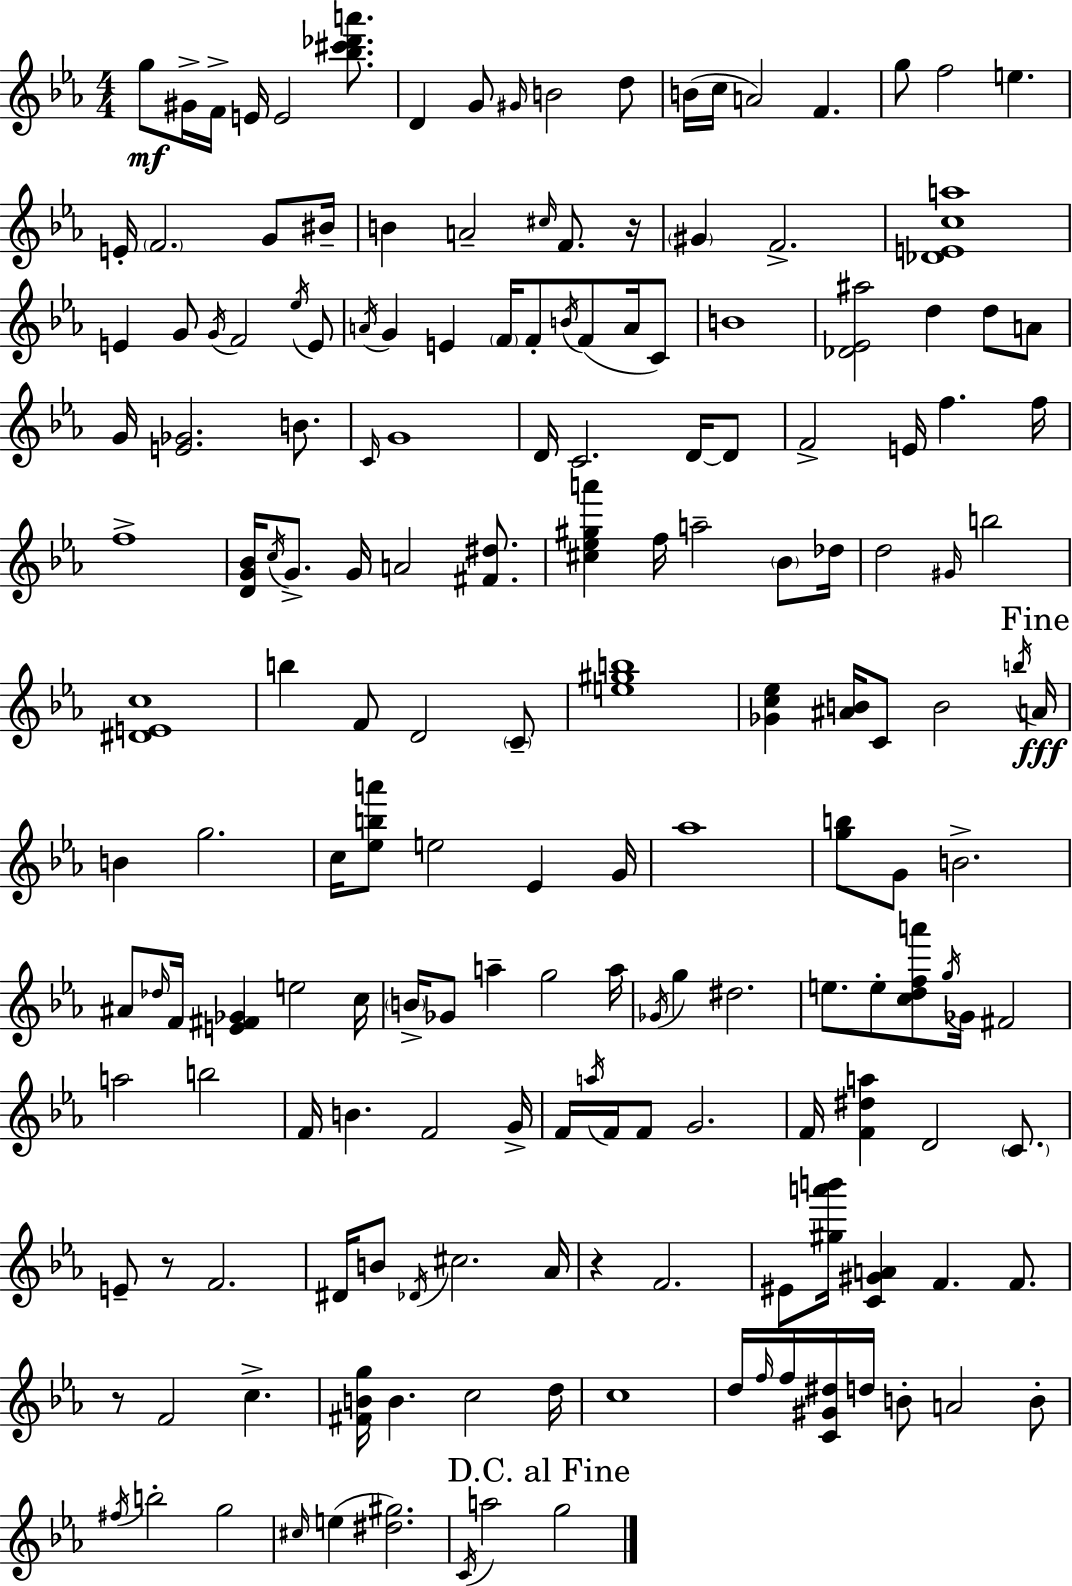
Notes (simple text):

G5/e G#4/s F4/s E4/s E4/h [Bb5,C#6,Db6,A6]/e. D4/q G4/e {G#4/s} B4/h D5/e B4/s C5/s A4/h F4/q. G5/e F5/h E5/q. E4/s F4/h. G4/e B#4/s B4/q A4/h {C#5/s} F4/e. R/s G#4/q F4/h. [Db4,E4,C5,A5]/w E4/q G4/e {G4/s} F4/h {Eb5/s} E4/e {A4/s} G4/q E4/q F4/s F4/e {B4/s} F4/e A4/s C4/e B4/w [Db4,Eb4,A#5]/h D5/q D5/e A4/e G4/s [E4,Gb4]/h. B4/e. {C4/s} G4/w D4/s C4/h. D4/s D4/e F4/h E4/s F5/q. F5/s F5/w [D4,G4,Bb4]/s {C5/s} G4/e. G4/s A4/h [F#4,D#5]/e. [C#5,Eb5,G#5,A6]/q F5/s A5/h Bb4/e Db5/s D5/h {G#4/s} B5/h [D#4,E4,C5]/w B5/q F4/e D4/h C4/e [E5,G#5,B5]/w [Gb4,C5,Eb5]/q [A#4,B4]/s C4/e B4/h {B5/s} A4/s B4/q G5/h. C5/s [Eb5,B5,A6]/e E5/h Eb4/q G4/s Ab5/w [G5,B5]/e G4/e B4/h. A#4/e {Db5/s} F4/s [E4,F#4,Gb4]/q E5/h C5/s B4/s Gb4/e A5/q G5/h A5/s {Gb4/s} G5/q D#5/h. E5/e. E5/e [C5,D5,F5,A6]/e {G5/s} Gb4/s F#4/h A5/h B5/h F4/s B4/q. F4/h G4/s F4/s {A5/s} F4/s F4/e G4/h. F4/s [F4,D#5,A5]/q D4/h C4/e. E4/e R/e F4/h. D#4/s B4/e {Db4/s} C#5/h. Ab4/s R/q F4/h. E#4/e [G#5,A6,B6]/s [C4,G#4,A4]/q F4/q. F4/e. R/e F4/h C5/q. [F#4,B4,G5]/s B4/q. C5/h D5/s C5/w D5/s {F5/s} F5/s [C4,G#4,D#5]/s D5/s B4/e A4/h B4/e {F#5/s} B5/h G5/h {C#5/s} E5/q [D#5,G#5]/h. {C4/s} A5/h G5/h